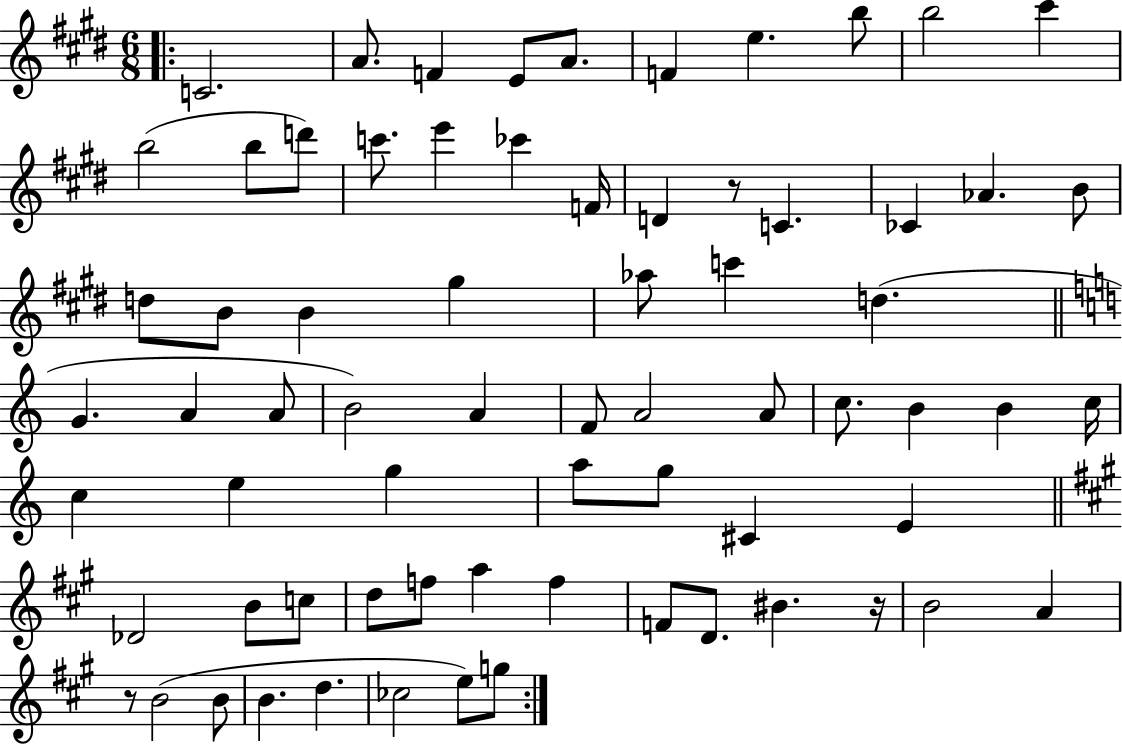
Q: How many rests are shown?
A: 3